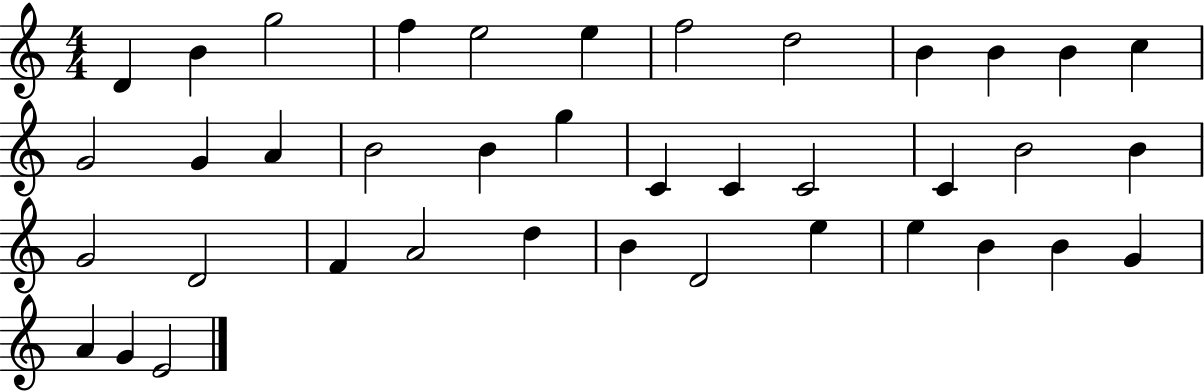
D4/q B4/q G5/h F5/q E5/h E5/q F5/h D5/h B4/q B4/q B4/q C5/q G4/h G4/q A4/q B4/h B4/q G5/q C4/q C4/q C4/h C4/q B4/h B4/q G4/h D4/h F4/q A4/h D5/q B4/q D4/h E5/q E5/q B4/q B4/q G4/q A4/q G4/q E4/h